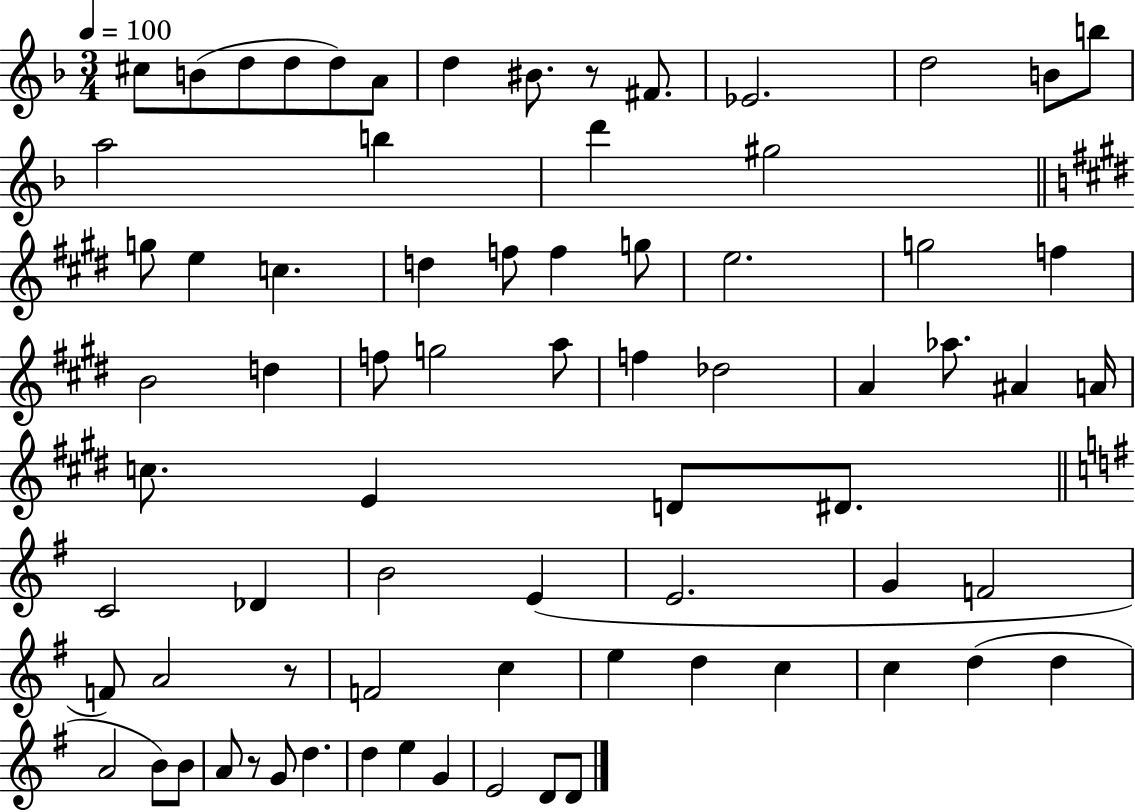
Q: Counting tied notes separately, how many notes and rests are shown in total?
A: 74